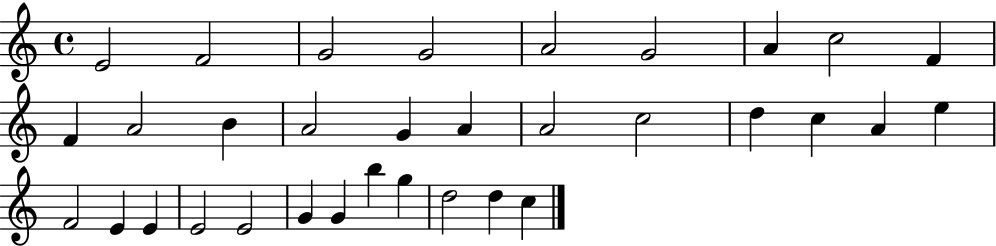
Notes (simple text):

E4/h F4/h G4/h G4/h A4/h G4/h A4/q C5/h F4/q F4/q A4/h B4/q A4/h G4/q A4/q A4/h C5/h D5/q C5/q A4/q E5/q F4/h E4/q E4/q E4/h E4/h G4/q G4/q B5/q G5/q D5/h D5/q C5/q